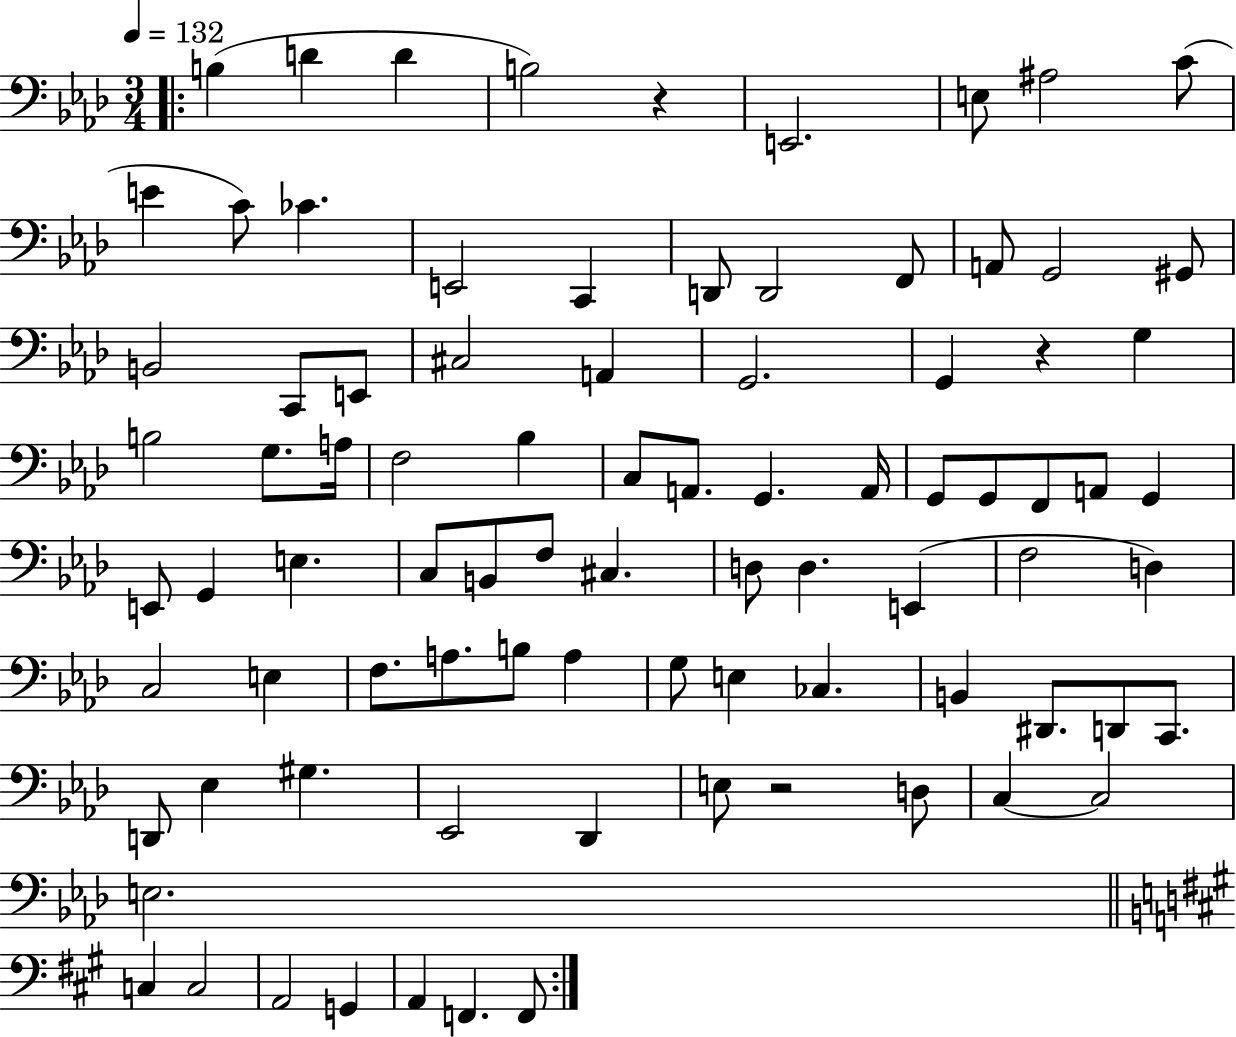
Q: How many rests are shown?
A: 3